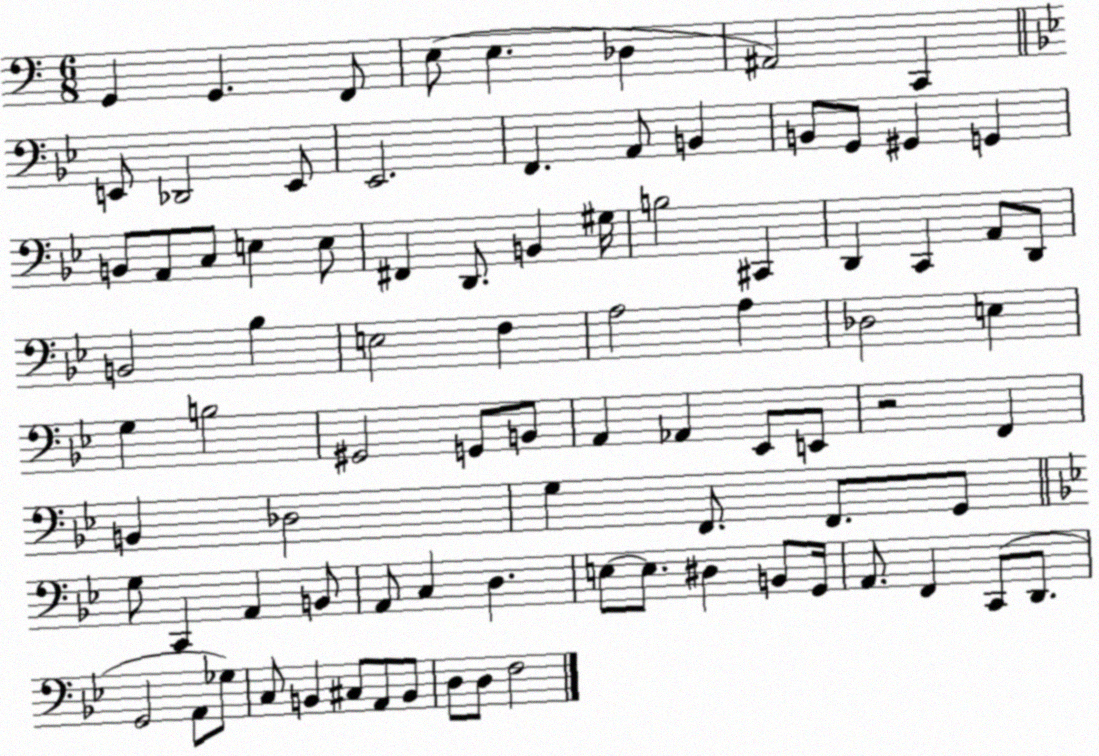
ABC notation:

X:1
T:
M:6/8
L:1/8
K:C clef=bass
G,,2 G,,3 F,, | (E, E,3 _D,2 | ^A,,4) C,,2 ||
K:Gm clef=bass
=E,, _D,,4 =E,, | E,,6 | F,,3 A,, =B,,2 | =B,, G,, ^G,,2 =G,,2 |
=B,, A,, C, =E,2 =E, | ^F,,2 D,,3/2 =B,,2 ^G,/2 | =B,4 ^C,,2 | D,,2 C,,2 A,, D,, |
=B,,4 _B,2 | =E,4 F,2 | A,4 A,2 | _D,4 =E,2 |
G,2 =B,4 | ^G,,4 =G,, =B,, | A,,2 _A,,2 E,, =E,, | z4 F,,2 |
=B,,2 _D,4 | G,2 F,,3/2 F,,3/2 G,, ||
K:Gm clef=bass
G, C,,2 A,,2 =B,, | A,, C,2 D,3 | =E,- =E,3/2 ^D,2 =B,, G,,/2 | A,,3/2 F,,2 (C,, D,,3/2 |
G,,4 A,, _G,) | C, =B,,2 ^C, A,, =B,, | D, D, F,4 |]